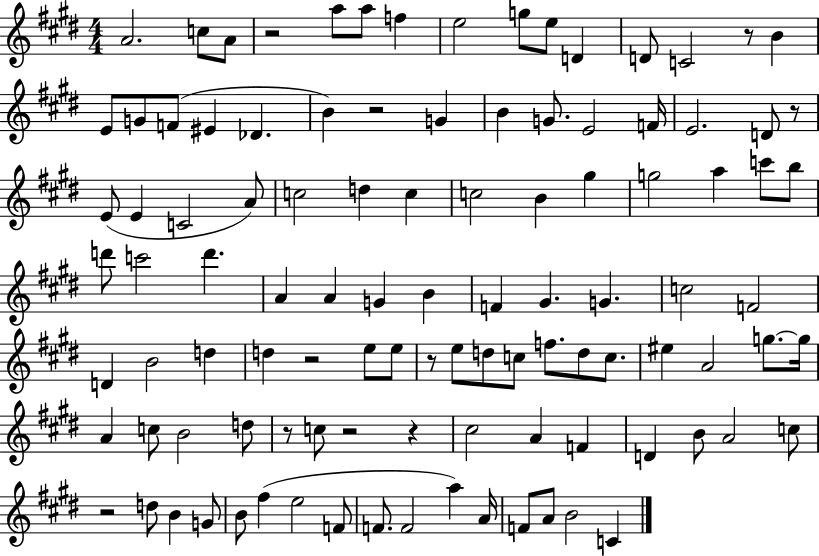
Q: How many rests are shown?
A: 10